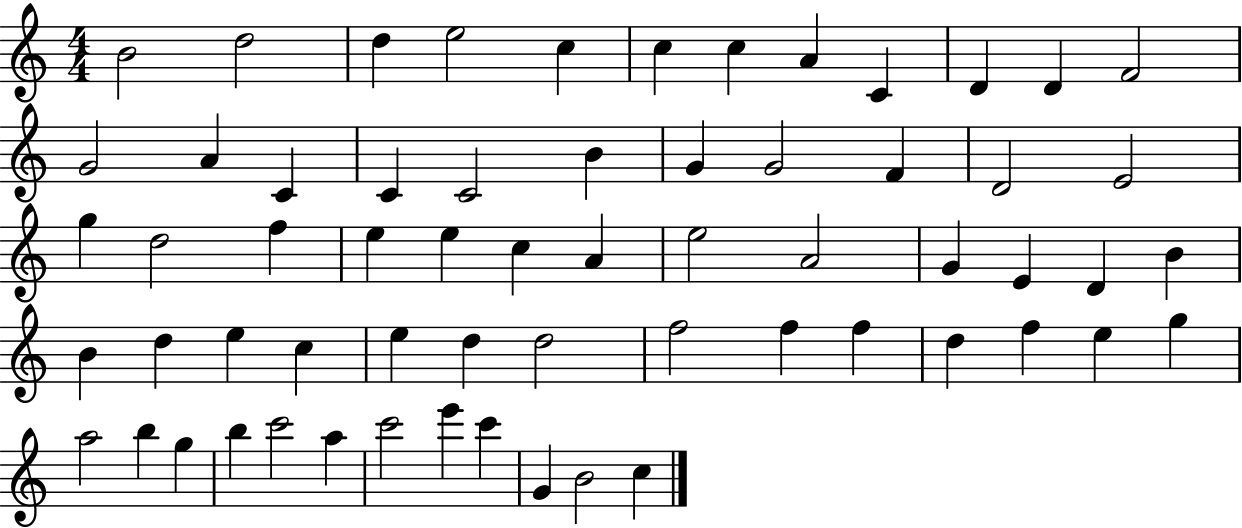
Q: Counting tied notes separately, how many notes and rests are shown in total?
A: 62